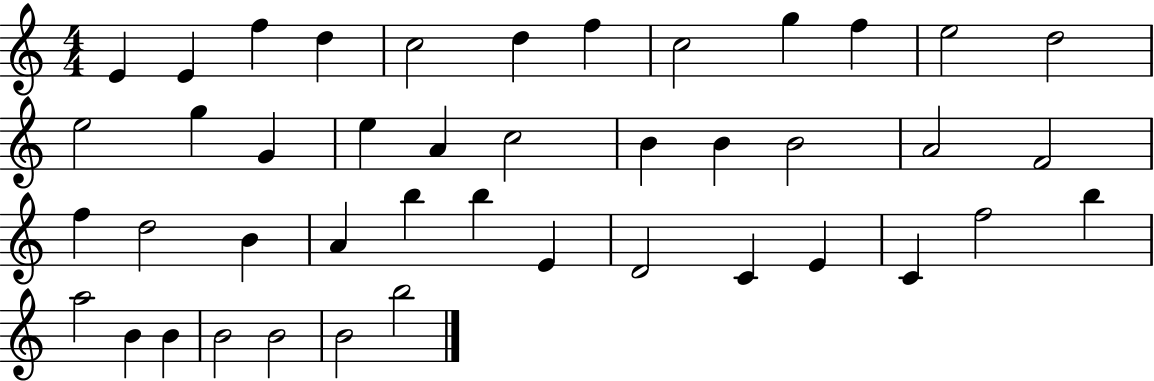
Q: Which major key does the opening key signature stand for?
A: C major